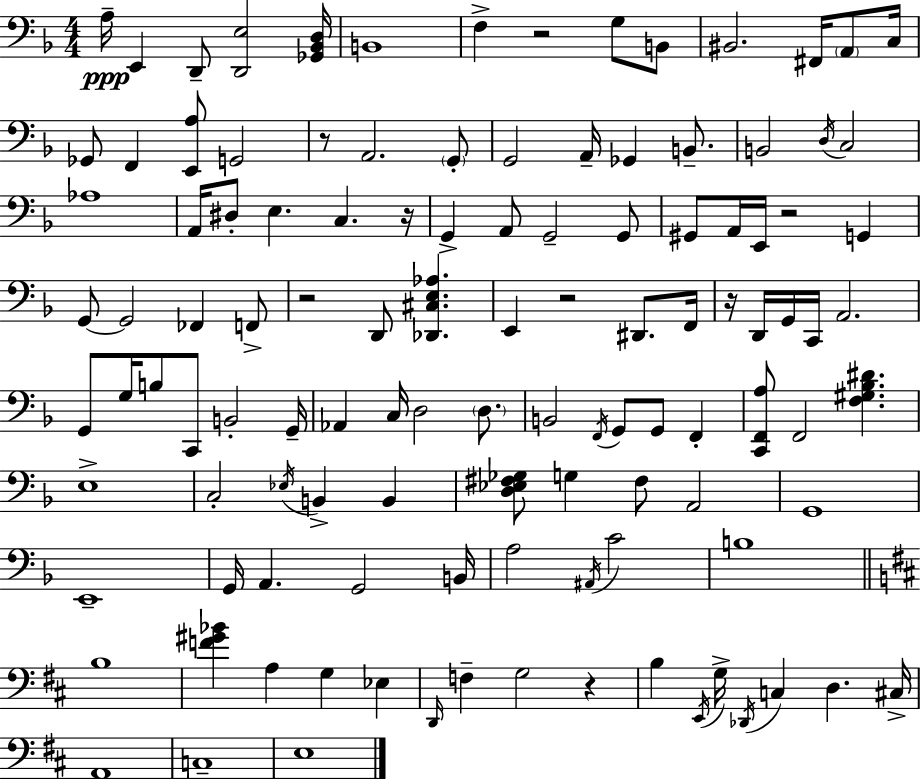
A3/s E2/q D2/e [D2,E3]/h [Gb2,Bb2,D3]/s B2/w F3/q R/h G3/e B2/e B#2/h. F#2/s A2/e C3/s Gb2/e F2/q [E2,A3]/e G2/h R/e A2/h. G2/e G2/h A2/s Gb2/q B2/e. B2/h {D3/s} C3/h Ab3/w A2/s D#3/e E3/q. C3/q. R/s G2/q A2/e G2/h G2/e G#2/e A2/s E2/s R/h G2/q G2/e G2/h Fb2/q F2/e R/h D2/e [Db2,C#3,E3,Ab3]/q. E2/q R/h D#2/e. F2/s R/s D2/s G2/s C2/s A2/h. G2/e G3/s B3/e C2/e B2/h G2/s Ab2/q C3/s D3/h D3/e. B2/h {F2/s} G2/e G2/e F2/q [C2,F2,A3]/e F2/h [F3,G#3,Bb3,D#4]/q. E3/w C3/h {Eb3/s} B2/q B2/q [D3,Eb3,F#3,Gb3]/e G3/q F#3/e A2/h G2/w E2/w G2/s A2/q. G2/h B2/s A3/h {A#2/s} C4/h B3/w B3/w [F4,G#4,Bb4]/q A3/q G3/q Eb3/q {D2/s} F3/q G3/h R/q B3/q {E2/s} G3/s {Db2/s} C3/q D3/q. C#3/s A2/w C3/w E3/w